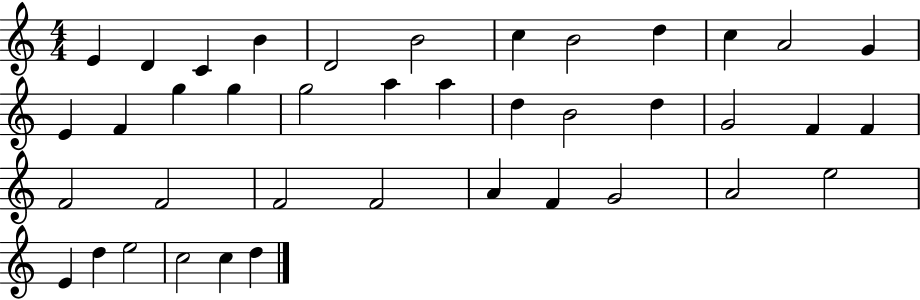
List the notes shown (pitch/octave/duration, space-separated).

E4/q D4/q C4/q B4/q D4/h B4/h C5/q B4/h D5/q C5/q A4/h G4/q E4/q F4/q G5/q G5/q G5/h A5/q A5/q D5/q B4/h D5/q G4/h F4/q F4/q F4/h F4/h F4/h F4/h A4/q F4/q G4/h A4/h E5/h E4/q D5/q E5/h C5/h C5/q D5/q